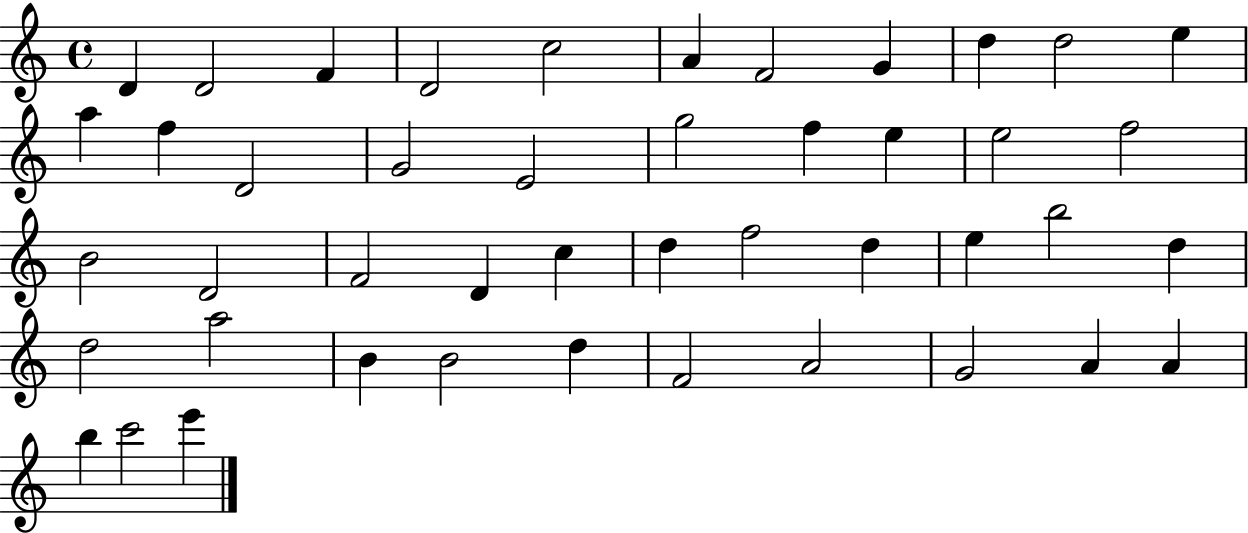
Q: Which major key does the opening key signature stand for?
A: C major